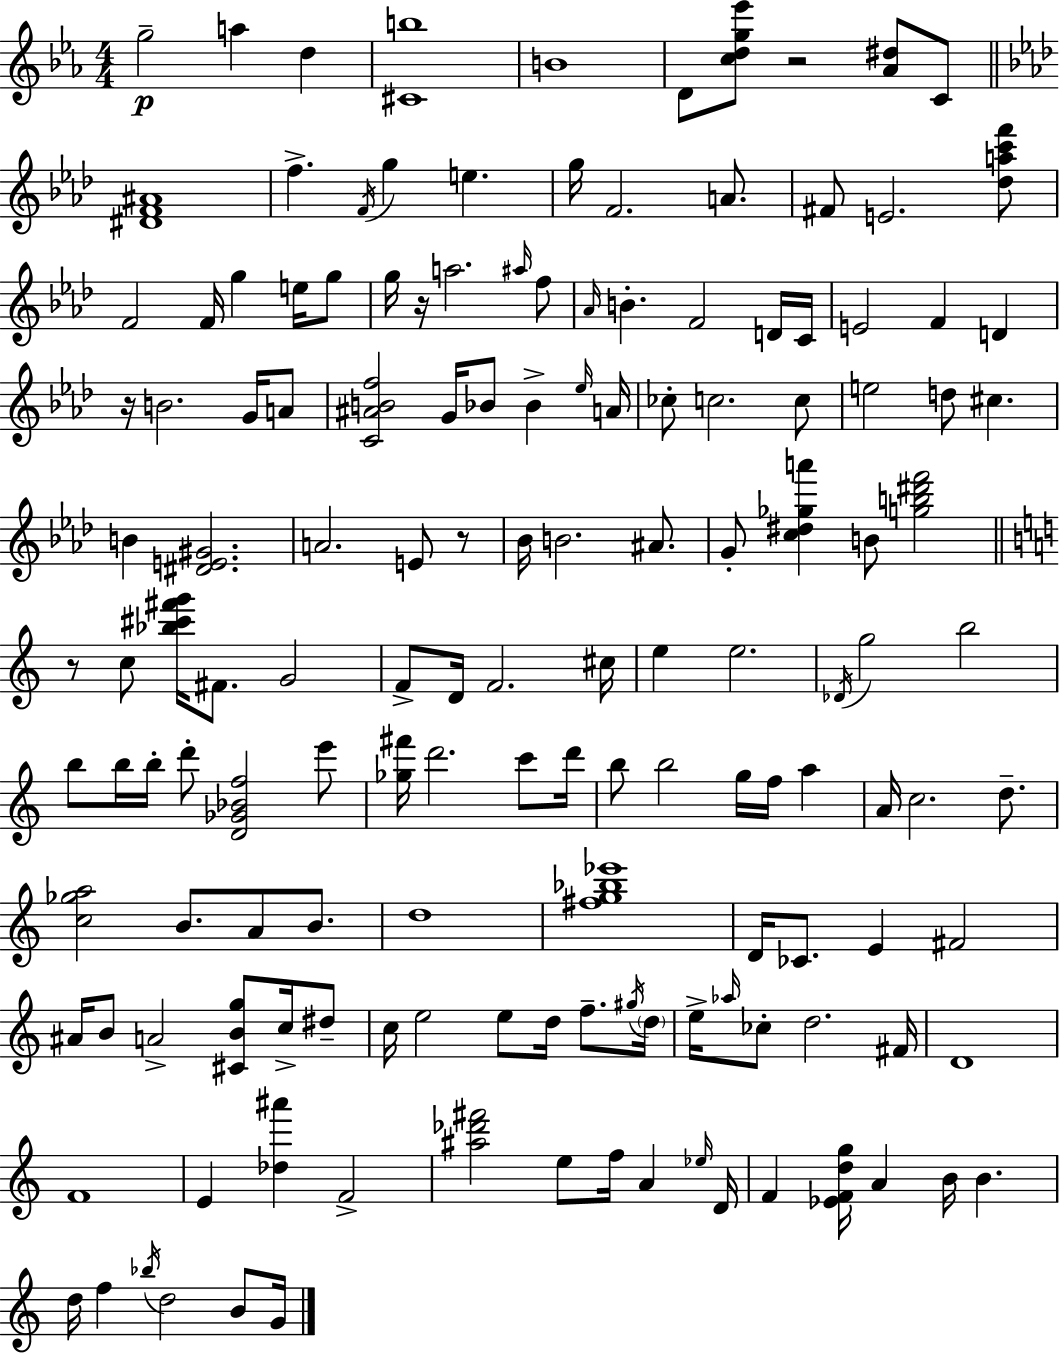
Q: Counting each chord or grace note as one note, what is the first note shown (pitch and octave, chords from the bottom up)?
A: G5